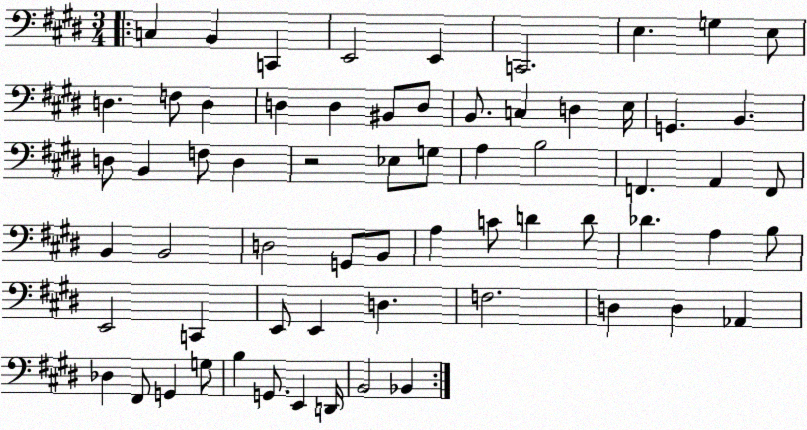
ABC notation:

X:1
T:
M:3/4
L:1/8
K:E clef=bass
|: =C,2 B,,2 =C,,2 | E,,4 E,,2 | =C,,6 | E,3 =G,2 E, |
=D,3 =F, =D,2 | =D,2 =D,2 ^B,, =D, | B,,3/2 =C,2 =D,2 E,/2 | =G,,3 B,,3 |
=D, B,,2 =F, =D,2 | z4 _E, =G, | A,2 B,4 | =F,,3 A,,2 =F,, |
B,,2 B,,4 | =D,4 =G,, B,, | A,2 =C =D2 =D | _D3 A,2 B, |
E,,4 =C,,2 | E,, E,,2 =D,3 | =F,6 | =D,2 =D,2 _A,,2 |
_D,2 F,, =G,,2 =G, | B,2 =G,,3/2 E,,2 =D,,/2 | B,,4 _B,,2 :|